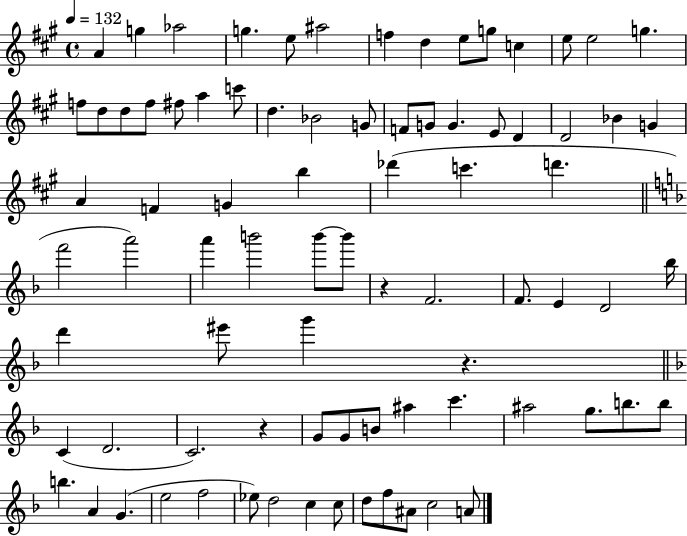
{
  \clef treble
  \time 4/4
  \defaultTimeSignature
  \key a \major
  \tempo 4 = 132
  a'4 g''4 aes''2 | g''4. e''8 ais''2 | f''4 d''4 e''8 g''8 c''4 | e''8 e''2 g''4. | \break f''8 d''8 d''8 f''8 fis''8 a''4 c'''8 | d''4. bes'2 g'8 | f'8 g'8 g'4. e'8 d'4 | d'2 bes'4 g'4 | \break a'4 f'4 g'4 b''4 | des'''4( c'''4. d'''4. | \bar "||" \break \key d \minor f'''2 a'''2) | a'''4 b'''2 b'''8~ b'''8 | r4 f'2. | f'8. e'4 d'2 bes''16 | \break d'''4 eis'''8 g'''4 r4. | \bar "||" \break \key d \minor c'4( d'2. | c'2.) r4 | g'8 g'8 b'8 ais''4 c'''4. | ais''2 g''8. b''8. b''8 | \break b''4. a'4 g'4.( | e''2 f''2 | ees''8) d''2 c''4 c''8 | d''8 f''8 ais'8 c''2 a'8 | \break \bar "|."
}